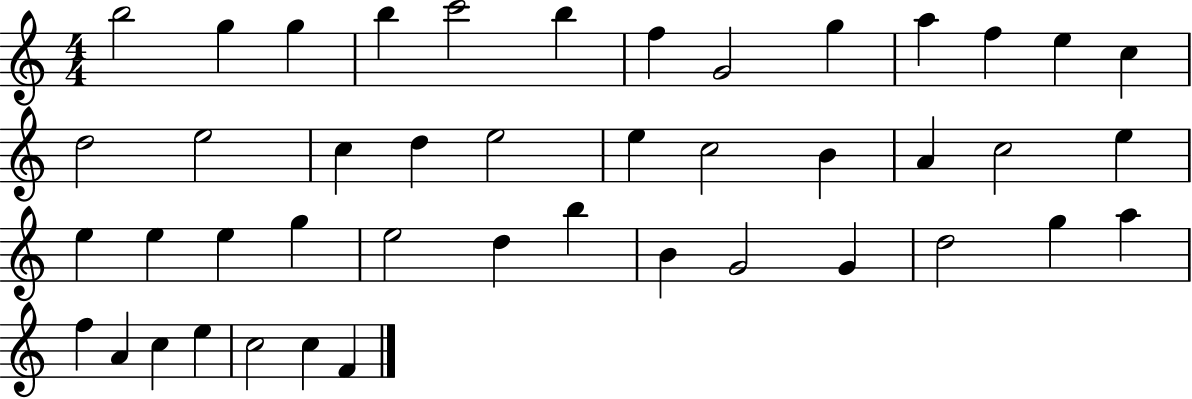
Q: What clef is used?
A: treble